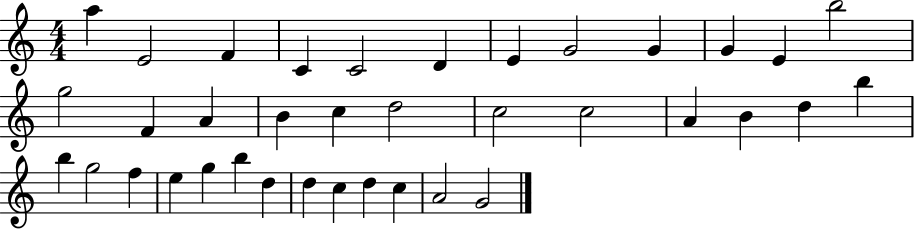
X:1
T:
M:4/4
L:1/8
K:C
a2 E4 F2 | C2 C4 D2 | E2 G4 G2 | G2 E2 b4 |
g4 F2 A2 | B2 c2 d4 | c4 c4 | A2 B2 d2 b2 |
b2 g4 f2 | e2 g2 b2 d2 | d2 c2 d2 c2 | A4 G4 |]